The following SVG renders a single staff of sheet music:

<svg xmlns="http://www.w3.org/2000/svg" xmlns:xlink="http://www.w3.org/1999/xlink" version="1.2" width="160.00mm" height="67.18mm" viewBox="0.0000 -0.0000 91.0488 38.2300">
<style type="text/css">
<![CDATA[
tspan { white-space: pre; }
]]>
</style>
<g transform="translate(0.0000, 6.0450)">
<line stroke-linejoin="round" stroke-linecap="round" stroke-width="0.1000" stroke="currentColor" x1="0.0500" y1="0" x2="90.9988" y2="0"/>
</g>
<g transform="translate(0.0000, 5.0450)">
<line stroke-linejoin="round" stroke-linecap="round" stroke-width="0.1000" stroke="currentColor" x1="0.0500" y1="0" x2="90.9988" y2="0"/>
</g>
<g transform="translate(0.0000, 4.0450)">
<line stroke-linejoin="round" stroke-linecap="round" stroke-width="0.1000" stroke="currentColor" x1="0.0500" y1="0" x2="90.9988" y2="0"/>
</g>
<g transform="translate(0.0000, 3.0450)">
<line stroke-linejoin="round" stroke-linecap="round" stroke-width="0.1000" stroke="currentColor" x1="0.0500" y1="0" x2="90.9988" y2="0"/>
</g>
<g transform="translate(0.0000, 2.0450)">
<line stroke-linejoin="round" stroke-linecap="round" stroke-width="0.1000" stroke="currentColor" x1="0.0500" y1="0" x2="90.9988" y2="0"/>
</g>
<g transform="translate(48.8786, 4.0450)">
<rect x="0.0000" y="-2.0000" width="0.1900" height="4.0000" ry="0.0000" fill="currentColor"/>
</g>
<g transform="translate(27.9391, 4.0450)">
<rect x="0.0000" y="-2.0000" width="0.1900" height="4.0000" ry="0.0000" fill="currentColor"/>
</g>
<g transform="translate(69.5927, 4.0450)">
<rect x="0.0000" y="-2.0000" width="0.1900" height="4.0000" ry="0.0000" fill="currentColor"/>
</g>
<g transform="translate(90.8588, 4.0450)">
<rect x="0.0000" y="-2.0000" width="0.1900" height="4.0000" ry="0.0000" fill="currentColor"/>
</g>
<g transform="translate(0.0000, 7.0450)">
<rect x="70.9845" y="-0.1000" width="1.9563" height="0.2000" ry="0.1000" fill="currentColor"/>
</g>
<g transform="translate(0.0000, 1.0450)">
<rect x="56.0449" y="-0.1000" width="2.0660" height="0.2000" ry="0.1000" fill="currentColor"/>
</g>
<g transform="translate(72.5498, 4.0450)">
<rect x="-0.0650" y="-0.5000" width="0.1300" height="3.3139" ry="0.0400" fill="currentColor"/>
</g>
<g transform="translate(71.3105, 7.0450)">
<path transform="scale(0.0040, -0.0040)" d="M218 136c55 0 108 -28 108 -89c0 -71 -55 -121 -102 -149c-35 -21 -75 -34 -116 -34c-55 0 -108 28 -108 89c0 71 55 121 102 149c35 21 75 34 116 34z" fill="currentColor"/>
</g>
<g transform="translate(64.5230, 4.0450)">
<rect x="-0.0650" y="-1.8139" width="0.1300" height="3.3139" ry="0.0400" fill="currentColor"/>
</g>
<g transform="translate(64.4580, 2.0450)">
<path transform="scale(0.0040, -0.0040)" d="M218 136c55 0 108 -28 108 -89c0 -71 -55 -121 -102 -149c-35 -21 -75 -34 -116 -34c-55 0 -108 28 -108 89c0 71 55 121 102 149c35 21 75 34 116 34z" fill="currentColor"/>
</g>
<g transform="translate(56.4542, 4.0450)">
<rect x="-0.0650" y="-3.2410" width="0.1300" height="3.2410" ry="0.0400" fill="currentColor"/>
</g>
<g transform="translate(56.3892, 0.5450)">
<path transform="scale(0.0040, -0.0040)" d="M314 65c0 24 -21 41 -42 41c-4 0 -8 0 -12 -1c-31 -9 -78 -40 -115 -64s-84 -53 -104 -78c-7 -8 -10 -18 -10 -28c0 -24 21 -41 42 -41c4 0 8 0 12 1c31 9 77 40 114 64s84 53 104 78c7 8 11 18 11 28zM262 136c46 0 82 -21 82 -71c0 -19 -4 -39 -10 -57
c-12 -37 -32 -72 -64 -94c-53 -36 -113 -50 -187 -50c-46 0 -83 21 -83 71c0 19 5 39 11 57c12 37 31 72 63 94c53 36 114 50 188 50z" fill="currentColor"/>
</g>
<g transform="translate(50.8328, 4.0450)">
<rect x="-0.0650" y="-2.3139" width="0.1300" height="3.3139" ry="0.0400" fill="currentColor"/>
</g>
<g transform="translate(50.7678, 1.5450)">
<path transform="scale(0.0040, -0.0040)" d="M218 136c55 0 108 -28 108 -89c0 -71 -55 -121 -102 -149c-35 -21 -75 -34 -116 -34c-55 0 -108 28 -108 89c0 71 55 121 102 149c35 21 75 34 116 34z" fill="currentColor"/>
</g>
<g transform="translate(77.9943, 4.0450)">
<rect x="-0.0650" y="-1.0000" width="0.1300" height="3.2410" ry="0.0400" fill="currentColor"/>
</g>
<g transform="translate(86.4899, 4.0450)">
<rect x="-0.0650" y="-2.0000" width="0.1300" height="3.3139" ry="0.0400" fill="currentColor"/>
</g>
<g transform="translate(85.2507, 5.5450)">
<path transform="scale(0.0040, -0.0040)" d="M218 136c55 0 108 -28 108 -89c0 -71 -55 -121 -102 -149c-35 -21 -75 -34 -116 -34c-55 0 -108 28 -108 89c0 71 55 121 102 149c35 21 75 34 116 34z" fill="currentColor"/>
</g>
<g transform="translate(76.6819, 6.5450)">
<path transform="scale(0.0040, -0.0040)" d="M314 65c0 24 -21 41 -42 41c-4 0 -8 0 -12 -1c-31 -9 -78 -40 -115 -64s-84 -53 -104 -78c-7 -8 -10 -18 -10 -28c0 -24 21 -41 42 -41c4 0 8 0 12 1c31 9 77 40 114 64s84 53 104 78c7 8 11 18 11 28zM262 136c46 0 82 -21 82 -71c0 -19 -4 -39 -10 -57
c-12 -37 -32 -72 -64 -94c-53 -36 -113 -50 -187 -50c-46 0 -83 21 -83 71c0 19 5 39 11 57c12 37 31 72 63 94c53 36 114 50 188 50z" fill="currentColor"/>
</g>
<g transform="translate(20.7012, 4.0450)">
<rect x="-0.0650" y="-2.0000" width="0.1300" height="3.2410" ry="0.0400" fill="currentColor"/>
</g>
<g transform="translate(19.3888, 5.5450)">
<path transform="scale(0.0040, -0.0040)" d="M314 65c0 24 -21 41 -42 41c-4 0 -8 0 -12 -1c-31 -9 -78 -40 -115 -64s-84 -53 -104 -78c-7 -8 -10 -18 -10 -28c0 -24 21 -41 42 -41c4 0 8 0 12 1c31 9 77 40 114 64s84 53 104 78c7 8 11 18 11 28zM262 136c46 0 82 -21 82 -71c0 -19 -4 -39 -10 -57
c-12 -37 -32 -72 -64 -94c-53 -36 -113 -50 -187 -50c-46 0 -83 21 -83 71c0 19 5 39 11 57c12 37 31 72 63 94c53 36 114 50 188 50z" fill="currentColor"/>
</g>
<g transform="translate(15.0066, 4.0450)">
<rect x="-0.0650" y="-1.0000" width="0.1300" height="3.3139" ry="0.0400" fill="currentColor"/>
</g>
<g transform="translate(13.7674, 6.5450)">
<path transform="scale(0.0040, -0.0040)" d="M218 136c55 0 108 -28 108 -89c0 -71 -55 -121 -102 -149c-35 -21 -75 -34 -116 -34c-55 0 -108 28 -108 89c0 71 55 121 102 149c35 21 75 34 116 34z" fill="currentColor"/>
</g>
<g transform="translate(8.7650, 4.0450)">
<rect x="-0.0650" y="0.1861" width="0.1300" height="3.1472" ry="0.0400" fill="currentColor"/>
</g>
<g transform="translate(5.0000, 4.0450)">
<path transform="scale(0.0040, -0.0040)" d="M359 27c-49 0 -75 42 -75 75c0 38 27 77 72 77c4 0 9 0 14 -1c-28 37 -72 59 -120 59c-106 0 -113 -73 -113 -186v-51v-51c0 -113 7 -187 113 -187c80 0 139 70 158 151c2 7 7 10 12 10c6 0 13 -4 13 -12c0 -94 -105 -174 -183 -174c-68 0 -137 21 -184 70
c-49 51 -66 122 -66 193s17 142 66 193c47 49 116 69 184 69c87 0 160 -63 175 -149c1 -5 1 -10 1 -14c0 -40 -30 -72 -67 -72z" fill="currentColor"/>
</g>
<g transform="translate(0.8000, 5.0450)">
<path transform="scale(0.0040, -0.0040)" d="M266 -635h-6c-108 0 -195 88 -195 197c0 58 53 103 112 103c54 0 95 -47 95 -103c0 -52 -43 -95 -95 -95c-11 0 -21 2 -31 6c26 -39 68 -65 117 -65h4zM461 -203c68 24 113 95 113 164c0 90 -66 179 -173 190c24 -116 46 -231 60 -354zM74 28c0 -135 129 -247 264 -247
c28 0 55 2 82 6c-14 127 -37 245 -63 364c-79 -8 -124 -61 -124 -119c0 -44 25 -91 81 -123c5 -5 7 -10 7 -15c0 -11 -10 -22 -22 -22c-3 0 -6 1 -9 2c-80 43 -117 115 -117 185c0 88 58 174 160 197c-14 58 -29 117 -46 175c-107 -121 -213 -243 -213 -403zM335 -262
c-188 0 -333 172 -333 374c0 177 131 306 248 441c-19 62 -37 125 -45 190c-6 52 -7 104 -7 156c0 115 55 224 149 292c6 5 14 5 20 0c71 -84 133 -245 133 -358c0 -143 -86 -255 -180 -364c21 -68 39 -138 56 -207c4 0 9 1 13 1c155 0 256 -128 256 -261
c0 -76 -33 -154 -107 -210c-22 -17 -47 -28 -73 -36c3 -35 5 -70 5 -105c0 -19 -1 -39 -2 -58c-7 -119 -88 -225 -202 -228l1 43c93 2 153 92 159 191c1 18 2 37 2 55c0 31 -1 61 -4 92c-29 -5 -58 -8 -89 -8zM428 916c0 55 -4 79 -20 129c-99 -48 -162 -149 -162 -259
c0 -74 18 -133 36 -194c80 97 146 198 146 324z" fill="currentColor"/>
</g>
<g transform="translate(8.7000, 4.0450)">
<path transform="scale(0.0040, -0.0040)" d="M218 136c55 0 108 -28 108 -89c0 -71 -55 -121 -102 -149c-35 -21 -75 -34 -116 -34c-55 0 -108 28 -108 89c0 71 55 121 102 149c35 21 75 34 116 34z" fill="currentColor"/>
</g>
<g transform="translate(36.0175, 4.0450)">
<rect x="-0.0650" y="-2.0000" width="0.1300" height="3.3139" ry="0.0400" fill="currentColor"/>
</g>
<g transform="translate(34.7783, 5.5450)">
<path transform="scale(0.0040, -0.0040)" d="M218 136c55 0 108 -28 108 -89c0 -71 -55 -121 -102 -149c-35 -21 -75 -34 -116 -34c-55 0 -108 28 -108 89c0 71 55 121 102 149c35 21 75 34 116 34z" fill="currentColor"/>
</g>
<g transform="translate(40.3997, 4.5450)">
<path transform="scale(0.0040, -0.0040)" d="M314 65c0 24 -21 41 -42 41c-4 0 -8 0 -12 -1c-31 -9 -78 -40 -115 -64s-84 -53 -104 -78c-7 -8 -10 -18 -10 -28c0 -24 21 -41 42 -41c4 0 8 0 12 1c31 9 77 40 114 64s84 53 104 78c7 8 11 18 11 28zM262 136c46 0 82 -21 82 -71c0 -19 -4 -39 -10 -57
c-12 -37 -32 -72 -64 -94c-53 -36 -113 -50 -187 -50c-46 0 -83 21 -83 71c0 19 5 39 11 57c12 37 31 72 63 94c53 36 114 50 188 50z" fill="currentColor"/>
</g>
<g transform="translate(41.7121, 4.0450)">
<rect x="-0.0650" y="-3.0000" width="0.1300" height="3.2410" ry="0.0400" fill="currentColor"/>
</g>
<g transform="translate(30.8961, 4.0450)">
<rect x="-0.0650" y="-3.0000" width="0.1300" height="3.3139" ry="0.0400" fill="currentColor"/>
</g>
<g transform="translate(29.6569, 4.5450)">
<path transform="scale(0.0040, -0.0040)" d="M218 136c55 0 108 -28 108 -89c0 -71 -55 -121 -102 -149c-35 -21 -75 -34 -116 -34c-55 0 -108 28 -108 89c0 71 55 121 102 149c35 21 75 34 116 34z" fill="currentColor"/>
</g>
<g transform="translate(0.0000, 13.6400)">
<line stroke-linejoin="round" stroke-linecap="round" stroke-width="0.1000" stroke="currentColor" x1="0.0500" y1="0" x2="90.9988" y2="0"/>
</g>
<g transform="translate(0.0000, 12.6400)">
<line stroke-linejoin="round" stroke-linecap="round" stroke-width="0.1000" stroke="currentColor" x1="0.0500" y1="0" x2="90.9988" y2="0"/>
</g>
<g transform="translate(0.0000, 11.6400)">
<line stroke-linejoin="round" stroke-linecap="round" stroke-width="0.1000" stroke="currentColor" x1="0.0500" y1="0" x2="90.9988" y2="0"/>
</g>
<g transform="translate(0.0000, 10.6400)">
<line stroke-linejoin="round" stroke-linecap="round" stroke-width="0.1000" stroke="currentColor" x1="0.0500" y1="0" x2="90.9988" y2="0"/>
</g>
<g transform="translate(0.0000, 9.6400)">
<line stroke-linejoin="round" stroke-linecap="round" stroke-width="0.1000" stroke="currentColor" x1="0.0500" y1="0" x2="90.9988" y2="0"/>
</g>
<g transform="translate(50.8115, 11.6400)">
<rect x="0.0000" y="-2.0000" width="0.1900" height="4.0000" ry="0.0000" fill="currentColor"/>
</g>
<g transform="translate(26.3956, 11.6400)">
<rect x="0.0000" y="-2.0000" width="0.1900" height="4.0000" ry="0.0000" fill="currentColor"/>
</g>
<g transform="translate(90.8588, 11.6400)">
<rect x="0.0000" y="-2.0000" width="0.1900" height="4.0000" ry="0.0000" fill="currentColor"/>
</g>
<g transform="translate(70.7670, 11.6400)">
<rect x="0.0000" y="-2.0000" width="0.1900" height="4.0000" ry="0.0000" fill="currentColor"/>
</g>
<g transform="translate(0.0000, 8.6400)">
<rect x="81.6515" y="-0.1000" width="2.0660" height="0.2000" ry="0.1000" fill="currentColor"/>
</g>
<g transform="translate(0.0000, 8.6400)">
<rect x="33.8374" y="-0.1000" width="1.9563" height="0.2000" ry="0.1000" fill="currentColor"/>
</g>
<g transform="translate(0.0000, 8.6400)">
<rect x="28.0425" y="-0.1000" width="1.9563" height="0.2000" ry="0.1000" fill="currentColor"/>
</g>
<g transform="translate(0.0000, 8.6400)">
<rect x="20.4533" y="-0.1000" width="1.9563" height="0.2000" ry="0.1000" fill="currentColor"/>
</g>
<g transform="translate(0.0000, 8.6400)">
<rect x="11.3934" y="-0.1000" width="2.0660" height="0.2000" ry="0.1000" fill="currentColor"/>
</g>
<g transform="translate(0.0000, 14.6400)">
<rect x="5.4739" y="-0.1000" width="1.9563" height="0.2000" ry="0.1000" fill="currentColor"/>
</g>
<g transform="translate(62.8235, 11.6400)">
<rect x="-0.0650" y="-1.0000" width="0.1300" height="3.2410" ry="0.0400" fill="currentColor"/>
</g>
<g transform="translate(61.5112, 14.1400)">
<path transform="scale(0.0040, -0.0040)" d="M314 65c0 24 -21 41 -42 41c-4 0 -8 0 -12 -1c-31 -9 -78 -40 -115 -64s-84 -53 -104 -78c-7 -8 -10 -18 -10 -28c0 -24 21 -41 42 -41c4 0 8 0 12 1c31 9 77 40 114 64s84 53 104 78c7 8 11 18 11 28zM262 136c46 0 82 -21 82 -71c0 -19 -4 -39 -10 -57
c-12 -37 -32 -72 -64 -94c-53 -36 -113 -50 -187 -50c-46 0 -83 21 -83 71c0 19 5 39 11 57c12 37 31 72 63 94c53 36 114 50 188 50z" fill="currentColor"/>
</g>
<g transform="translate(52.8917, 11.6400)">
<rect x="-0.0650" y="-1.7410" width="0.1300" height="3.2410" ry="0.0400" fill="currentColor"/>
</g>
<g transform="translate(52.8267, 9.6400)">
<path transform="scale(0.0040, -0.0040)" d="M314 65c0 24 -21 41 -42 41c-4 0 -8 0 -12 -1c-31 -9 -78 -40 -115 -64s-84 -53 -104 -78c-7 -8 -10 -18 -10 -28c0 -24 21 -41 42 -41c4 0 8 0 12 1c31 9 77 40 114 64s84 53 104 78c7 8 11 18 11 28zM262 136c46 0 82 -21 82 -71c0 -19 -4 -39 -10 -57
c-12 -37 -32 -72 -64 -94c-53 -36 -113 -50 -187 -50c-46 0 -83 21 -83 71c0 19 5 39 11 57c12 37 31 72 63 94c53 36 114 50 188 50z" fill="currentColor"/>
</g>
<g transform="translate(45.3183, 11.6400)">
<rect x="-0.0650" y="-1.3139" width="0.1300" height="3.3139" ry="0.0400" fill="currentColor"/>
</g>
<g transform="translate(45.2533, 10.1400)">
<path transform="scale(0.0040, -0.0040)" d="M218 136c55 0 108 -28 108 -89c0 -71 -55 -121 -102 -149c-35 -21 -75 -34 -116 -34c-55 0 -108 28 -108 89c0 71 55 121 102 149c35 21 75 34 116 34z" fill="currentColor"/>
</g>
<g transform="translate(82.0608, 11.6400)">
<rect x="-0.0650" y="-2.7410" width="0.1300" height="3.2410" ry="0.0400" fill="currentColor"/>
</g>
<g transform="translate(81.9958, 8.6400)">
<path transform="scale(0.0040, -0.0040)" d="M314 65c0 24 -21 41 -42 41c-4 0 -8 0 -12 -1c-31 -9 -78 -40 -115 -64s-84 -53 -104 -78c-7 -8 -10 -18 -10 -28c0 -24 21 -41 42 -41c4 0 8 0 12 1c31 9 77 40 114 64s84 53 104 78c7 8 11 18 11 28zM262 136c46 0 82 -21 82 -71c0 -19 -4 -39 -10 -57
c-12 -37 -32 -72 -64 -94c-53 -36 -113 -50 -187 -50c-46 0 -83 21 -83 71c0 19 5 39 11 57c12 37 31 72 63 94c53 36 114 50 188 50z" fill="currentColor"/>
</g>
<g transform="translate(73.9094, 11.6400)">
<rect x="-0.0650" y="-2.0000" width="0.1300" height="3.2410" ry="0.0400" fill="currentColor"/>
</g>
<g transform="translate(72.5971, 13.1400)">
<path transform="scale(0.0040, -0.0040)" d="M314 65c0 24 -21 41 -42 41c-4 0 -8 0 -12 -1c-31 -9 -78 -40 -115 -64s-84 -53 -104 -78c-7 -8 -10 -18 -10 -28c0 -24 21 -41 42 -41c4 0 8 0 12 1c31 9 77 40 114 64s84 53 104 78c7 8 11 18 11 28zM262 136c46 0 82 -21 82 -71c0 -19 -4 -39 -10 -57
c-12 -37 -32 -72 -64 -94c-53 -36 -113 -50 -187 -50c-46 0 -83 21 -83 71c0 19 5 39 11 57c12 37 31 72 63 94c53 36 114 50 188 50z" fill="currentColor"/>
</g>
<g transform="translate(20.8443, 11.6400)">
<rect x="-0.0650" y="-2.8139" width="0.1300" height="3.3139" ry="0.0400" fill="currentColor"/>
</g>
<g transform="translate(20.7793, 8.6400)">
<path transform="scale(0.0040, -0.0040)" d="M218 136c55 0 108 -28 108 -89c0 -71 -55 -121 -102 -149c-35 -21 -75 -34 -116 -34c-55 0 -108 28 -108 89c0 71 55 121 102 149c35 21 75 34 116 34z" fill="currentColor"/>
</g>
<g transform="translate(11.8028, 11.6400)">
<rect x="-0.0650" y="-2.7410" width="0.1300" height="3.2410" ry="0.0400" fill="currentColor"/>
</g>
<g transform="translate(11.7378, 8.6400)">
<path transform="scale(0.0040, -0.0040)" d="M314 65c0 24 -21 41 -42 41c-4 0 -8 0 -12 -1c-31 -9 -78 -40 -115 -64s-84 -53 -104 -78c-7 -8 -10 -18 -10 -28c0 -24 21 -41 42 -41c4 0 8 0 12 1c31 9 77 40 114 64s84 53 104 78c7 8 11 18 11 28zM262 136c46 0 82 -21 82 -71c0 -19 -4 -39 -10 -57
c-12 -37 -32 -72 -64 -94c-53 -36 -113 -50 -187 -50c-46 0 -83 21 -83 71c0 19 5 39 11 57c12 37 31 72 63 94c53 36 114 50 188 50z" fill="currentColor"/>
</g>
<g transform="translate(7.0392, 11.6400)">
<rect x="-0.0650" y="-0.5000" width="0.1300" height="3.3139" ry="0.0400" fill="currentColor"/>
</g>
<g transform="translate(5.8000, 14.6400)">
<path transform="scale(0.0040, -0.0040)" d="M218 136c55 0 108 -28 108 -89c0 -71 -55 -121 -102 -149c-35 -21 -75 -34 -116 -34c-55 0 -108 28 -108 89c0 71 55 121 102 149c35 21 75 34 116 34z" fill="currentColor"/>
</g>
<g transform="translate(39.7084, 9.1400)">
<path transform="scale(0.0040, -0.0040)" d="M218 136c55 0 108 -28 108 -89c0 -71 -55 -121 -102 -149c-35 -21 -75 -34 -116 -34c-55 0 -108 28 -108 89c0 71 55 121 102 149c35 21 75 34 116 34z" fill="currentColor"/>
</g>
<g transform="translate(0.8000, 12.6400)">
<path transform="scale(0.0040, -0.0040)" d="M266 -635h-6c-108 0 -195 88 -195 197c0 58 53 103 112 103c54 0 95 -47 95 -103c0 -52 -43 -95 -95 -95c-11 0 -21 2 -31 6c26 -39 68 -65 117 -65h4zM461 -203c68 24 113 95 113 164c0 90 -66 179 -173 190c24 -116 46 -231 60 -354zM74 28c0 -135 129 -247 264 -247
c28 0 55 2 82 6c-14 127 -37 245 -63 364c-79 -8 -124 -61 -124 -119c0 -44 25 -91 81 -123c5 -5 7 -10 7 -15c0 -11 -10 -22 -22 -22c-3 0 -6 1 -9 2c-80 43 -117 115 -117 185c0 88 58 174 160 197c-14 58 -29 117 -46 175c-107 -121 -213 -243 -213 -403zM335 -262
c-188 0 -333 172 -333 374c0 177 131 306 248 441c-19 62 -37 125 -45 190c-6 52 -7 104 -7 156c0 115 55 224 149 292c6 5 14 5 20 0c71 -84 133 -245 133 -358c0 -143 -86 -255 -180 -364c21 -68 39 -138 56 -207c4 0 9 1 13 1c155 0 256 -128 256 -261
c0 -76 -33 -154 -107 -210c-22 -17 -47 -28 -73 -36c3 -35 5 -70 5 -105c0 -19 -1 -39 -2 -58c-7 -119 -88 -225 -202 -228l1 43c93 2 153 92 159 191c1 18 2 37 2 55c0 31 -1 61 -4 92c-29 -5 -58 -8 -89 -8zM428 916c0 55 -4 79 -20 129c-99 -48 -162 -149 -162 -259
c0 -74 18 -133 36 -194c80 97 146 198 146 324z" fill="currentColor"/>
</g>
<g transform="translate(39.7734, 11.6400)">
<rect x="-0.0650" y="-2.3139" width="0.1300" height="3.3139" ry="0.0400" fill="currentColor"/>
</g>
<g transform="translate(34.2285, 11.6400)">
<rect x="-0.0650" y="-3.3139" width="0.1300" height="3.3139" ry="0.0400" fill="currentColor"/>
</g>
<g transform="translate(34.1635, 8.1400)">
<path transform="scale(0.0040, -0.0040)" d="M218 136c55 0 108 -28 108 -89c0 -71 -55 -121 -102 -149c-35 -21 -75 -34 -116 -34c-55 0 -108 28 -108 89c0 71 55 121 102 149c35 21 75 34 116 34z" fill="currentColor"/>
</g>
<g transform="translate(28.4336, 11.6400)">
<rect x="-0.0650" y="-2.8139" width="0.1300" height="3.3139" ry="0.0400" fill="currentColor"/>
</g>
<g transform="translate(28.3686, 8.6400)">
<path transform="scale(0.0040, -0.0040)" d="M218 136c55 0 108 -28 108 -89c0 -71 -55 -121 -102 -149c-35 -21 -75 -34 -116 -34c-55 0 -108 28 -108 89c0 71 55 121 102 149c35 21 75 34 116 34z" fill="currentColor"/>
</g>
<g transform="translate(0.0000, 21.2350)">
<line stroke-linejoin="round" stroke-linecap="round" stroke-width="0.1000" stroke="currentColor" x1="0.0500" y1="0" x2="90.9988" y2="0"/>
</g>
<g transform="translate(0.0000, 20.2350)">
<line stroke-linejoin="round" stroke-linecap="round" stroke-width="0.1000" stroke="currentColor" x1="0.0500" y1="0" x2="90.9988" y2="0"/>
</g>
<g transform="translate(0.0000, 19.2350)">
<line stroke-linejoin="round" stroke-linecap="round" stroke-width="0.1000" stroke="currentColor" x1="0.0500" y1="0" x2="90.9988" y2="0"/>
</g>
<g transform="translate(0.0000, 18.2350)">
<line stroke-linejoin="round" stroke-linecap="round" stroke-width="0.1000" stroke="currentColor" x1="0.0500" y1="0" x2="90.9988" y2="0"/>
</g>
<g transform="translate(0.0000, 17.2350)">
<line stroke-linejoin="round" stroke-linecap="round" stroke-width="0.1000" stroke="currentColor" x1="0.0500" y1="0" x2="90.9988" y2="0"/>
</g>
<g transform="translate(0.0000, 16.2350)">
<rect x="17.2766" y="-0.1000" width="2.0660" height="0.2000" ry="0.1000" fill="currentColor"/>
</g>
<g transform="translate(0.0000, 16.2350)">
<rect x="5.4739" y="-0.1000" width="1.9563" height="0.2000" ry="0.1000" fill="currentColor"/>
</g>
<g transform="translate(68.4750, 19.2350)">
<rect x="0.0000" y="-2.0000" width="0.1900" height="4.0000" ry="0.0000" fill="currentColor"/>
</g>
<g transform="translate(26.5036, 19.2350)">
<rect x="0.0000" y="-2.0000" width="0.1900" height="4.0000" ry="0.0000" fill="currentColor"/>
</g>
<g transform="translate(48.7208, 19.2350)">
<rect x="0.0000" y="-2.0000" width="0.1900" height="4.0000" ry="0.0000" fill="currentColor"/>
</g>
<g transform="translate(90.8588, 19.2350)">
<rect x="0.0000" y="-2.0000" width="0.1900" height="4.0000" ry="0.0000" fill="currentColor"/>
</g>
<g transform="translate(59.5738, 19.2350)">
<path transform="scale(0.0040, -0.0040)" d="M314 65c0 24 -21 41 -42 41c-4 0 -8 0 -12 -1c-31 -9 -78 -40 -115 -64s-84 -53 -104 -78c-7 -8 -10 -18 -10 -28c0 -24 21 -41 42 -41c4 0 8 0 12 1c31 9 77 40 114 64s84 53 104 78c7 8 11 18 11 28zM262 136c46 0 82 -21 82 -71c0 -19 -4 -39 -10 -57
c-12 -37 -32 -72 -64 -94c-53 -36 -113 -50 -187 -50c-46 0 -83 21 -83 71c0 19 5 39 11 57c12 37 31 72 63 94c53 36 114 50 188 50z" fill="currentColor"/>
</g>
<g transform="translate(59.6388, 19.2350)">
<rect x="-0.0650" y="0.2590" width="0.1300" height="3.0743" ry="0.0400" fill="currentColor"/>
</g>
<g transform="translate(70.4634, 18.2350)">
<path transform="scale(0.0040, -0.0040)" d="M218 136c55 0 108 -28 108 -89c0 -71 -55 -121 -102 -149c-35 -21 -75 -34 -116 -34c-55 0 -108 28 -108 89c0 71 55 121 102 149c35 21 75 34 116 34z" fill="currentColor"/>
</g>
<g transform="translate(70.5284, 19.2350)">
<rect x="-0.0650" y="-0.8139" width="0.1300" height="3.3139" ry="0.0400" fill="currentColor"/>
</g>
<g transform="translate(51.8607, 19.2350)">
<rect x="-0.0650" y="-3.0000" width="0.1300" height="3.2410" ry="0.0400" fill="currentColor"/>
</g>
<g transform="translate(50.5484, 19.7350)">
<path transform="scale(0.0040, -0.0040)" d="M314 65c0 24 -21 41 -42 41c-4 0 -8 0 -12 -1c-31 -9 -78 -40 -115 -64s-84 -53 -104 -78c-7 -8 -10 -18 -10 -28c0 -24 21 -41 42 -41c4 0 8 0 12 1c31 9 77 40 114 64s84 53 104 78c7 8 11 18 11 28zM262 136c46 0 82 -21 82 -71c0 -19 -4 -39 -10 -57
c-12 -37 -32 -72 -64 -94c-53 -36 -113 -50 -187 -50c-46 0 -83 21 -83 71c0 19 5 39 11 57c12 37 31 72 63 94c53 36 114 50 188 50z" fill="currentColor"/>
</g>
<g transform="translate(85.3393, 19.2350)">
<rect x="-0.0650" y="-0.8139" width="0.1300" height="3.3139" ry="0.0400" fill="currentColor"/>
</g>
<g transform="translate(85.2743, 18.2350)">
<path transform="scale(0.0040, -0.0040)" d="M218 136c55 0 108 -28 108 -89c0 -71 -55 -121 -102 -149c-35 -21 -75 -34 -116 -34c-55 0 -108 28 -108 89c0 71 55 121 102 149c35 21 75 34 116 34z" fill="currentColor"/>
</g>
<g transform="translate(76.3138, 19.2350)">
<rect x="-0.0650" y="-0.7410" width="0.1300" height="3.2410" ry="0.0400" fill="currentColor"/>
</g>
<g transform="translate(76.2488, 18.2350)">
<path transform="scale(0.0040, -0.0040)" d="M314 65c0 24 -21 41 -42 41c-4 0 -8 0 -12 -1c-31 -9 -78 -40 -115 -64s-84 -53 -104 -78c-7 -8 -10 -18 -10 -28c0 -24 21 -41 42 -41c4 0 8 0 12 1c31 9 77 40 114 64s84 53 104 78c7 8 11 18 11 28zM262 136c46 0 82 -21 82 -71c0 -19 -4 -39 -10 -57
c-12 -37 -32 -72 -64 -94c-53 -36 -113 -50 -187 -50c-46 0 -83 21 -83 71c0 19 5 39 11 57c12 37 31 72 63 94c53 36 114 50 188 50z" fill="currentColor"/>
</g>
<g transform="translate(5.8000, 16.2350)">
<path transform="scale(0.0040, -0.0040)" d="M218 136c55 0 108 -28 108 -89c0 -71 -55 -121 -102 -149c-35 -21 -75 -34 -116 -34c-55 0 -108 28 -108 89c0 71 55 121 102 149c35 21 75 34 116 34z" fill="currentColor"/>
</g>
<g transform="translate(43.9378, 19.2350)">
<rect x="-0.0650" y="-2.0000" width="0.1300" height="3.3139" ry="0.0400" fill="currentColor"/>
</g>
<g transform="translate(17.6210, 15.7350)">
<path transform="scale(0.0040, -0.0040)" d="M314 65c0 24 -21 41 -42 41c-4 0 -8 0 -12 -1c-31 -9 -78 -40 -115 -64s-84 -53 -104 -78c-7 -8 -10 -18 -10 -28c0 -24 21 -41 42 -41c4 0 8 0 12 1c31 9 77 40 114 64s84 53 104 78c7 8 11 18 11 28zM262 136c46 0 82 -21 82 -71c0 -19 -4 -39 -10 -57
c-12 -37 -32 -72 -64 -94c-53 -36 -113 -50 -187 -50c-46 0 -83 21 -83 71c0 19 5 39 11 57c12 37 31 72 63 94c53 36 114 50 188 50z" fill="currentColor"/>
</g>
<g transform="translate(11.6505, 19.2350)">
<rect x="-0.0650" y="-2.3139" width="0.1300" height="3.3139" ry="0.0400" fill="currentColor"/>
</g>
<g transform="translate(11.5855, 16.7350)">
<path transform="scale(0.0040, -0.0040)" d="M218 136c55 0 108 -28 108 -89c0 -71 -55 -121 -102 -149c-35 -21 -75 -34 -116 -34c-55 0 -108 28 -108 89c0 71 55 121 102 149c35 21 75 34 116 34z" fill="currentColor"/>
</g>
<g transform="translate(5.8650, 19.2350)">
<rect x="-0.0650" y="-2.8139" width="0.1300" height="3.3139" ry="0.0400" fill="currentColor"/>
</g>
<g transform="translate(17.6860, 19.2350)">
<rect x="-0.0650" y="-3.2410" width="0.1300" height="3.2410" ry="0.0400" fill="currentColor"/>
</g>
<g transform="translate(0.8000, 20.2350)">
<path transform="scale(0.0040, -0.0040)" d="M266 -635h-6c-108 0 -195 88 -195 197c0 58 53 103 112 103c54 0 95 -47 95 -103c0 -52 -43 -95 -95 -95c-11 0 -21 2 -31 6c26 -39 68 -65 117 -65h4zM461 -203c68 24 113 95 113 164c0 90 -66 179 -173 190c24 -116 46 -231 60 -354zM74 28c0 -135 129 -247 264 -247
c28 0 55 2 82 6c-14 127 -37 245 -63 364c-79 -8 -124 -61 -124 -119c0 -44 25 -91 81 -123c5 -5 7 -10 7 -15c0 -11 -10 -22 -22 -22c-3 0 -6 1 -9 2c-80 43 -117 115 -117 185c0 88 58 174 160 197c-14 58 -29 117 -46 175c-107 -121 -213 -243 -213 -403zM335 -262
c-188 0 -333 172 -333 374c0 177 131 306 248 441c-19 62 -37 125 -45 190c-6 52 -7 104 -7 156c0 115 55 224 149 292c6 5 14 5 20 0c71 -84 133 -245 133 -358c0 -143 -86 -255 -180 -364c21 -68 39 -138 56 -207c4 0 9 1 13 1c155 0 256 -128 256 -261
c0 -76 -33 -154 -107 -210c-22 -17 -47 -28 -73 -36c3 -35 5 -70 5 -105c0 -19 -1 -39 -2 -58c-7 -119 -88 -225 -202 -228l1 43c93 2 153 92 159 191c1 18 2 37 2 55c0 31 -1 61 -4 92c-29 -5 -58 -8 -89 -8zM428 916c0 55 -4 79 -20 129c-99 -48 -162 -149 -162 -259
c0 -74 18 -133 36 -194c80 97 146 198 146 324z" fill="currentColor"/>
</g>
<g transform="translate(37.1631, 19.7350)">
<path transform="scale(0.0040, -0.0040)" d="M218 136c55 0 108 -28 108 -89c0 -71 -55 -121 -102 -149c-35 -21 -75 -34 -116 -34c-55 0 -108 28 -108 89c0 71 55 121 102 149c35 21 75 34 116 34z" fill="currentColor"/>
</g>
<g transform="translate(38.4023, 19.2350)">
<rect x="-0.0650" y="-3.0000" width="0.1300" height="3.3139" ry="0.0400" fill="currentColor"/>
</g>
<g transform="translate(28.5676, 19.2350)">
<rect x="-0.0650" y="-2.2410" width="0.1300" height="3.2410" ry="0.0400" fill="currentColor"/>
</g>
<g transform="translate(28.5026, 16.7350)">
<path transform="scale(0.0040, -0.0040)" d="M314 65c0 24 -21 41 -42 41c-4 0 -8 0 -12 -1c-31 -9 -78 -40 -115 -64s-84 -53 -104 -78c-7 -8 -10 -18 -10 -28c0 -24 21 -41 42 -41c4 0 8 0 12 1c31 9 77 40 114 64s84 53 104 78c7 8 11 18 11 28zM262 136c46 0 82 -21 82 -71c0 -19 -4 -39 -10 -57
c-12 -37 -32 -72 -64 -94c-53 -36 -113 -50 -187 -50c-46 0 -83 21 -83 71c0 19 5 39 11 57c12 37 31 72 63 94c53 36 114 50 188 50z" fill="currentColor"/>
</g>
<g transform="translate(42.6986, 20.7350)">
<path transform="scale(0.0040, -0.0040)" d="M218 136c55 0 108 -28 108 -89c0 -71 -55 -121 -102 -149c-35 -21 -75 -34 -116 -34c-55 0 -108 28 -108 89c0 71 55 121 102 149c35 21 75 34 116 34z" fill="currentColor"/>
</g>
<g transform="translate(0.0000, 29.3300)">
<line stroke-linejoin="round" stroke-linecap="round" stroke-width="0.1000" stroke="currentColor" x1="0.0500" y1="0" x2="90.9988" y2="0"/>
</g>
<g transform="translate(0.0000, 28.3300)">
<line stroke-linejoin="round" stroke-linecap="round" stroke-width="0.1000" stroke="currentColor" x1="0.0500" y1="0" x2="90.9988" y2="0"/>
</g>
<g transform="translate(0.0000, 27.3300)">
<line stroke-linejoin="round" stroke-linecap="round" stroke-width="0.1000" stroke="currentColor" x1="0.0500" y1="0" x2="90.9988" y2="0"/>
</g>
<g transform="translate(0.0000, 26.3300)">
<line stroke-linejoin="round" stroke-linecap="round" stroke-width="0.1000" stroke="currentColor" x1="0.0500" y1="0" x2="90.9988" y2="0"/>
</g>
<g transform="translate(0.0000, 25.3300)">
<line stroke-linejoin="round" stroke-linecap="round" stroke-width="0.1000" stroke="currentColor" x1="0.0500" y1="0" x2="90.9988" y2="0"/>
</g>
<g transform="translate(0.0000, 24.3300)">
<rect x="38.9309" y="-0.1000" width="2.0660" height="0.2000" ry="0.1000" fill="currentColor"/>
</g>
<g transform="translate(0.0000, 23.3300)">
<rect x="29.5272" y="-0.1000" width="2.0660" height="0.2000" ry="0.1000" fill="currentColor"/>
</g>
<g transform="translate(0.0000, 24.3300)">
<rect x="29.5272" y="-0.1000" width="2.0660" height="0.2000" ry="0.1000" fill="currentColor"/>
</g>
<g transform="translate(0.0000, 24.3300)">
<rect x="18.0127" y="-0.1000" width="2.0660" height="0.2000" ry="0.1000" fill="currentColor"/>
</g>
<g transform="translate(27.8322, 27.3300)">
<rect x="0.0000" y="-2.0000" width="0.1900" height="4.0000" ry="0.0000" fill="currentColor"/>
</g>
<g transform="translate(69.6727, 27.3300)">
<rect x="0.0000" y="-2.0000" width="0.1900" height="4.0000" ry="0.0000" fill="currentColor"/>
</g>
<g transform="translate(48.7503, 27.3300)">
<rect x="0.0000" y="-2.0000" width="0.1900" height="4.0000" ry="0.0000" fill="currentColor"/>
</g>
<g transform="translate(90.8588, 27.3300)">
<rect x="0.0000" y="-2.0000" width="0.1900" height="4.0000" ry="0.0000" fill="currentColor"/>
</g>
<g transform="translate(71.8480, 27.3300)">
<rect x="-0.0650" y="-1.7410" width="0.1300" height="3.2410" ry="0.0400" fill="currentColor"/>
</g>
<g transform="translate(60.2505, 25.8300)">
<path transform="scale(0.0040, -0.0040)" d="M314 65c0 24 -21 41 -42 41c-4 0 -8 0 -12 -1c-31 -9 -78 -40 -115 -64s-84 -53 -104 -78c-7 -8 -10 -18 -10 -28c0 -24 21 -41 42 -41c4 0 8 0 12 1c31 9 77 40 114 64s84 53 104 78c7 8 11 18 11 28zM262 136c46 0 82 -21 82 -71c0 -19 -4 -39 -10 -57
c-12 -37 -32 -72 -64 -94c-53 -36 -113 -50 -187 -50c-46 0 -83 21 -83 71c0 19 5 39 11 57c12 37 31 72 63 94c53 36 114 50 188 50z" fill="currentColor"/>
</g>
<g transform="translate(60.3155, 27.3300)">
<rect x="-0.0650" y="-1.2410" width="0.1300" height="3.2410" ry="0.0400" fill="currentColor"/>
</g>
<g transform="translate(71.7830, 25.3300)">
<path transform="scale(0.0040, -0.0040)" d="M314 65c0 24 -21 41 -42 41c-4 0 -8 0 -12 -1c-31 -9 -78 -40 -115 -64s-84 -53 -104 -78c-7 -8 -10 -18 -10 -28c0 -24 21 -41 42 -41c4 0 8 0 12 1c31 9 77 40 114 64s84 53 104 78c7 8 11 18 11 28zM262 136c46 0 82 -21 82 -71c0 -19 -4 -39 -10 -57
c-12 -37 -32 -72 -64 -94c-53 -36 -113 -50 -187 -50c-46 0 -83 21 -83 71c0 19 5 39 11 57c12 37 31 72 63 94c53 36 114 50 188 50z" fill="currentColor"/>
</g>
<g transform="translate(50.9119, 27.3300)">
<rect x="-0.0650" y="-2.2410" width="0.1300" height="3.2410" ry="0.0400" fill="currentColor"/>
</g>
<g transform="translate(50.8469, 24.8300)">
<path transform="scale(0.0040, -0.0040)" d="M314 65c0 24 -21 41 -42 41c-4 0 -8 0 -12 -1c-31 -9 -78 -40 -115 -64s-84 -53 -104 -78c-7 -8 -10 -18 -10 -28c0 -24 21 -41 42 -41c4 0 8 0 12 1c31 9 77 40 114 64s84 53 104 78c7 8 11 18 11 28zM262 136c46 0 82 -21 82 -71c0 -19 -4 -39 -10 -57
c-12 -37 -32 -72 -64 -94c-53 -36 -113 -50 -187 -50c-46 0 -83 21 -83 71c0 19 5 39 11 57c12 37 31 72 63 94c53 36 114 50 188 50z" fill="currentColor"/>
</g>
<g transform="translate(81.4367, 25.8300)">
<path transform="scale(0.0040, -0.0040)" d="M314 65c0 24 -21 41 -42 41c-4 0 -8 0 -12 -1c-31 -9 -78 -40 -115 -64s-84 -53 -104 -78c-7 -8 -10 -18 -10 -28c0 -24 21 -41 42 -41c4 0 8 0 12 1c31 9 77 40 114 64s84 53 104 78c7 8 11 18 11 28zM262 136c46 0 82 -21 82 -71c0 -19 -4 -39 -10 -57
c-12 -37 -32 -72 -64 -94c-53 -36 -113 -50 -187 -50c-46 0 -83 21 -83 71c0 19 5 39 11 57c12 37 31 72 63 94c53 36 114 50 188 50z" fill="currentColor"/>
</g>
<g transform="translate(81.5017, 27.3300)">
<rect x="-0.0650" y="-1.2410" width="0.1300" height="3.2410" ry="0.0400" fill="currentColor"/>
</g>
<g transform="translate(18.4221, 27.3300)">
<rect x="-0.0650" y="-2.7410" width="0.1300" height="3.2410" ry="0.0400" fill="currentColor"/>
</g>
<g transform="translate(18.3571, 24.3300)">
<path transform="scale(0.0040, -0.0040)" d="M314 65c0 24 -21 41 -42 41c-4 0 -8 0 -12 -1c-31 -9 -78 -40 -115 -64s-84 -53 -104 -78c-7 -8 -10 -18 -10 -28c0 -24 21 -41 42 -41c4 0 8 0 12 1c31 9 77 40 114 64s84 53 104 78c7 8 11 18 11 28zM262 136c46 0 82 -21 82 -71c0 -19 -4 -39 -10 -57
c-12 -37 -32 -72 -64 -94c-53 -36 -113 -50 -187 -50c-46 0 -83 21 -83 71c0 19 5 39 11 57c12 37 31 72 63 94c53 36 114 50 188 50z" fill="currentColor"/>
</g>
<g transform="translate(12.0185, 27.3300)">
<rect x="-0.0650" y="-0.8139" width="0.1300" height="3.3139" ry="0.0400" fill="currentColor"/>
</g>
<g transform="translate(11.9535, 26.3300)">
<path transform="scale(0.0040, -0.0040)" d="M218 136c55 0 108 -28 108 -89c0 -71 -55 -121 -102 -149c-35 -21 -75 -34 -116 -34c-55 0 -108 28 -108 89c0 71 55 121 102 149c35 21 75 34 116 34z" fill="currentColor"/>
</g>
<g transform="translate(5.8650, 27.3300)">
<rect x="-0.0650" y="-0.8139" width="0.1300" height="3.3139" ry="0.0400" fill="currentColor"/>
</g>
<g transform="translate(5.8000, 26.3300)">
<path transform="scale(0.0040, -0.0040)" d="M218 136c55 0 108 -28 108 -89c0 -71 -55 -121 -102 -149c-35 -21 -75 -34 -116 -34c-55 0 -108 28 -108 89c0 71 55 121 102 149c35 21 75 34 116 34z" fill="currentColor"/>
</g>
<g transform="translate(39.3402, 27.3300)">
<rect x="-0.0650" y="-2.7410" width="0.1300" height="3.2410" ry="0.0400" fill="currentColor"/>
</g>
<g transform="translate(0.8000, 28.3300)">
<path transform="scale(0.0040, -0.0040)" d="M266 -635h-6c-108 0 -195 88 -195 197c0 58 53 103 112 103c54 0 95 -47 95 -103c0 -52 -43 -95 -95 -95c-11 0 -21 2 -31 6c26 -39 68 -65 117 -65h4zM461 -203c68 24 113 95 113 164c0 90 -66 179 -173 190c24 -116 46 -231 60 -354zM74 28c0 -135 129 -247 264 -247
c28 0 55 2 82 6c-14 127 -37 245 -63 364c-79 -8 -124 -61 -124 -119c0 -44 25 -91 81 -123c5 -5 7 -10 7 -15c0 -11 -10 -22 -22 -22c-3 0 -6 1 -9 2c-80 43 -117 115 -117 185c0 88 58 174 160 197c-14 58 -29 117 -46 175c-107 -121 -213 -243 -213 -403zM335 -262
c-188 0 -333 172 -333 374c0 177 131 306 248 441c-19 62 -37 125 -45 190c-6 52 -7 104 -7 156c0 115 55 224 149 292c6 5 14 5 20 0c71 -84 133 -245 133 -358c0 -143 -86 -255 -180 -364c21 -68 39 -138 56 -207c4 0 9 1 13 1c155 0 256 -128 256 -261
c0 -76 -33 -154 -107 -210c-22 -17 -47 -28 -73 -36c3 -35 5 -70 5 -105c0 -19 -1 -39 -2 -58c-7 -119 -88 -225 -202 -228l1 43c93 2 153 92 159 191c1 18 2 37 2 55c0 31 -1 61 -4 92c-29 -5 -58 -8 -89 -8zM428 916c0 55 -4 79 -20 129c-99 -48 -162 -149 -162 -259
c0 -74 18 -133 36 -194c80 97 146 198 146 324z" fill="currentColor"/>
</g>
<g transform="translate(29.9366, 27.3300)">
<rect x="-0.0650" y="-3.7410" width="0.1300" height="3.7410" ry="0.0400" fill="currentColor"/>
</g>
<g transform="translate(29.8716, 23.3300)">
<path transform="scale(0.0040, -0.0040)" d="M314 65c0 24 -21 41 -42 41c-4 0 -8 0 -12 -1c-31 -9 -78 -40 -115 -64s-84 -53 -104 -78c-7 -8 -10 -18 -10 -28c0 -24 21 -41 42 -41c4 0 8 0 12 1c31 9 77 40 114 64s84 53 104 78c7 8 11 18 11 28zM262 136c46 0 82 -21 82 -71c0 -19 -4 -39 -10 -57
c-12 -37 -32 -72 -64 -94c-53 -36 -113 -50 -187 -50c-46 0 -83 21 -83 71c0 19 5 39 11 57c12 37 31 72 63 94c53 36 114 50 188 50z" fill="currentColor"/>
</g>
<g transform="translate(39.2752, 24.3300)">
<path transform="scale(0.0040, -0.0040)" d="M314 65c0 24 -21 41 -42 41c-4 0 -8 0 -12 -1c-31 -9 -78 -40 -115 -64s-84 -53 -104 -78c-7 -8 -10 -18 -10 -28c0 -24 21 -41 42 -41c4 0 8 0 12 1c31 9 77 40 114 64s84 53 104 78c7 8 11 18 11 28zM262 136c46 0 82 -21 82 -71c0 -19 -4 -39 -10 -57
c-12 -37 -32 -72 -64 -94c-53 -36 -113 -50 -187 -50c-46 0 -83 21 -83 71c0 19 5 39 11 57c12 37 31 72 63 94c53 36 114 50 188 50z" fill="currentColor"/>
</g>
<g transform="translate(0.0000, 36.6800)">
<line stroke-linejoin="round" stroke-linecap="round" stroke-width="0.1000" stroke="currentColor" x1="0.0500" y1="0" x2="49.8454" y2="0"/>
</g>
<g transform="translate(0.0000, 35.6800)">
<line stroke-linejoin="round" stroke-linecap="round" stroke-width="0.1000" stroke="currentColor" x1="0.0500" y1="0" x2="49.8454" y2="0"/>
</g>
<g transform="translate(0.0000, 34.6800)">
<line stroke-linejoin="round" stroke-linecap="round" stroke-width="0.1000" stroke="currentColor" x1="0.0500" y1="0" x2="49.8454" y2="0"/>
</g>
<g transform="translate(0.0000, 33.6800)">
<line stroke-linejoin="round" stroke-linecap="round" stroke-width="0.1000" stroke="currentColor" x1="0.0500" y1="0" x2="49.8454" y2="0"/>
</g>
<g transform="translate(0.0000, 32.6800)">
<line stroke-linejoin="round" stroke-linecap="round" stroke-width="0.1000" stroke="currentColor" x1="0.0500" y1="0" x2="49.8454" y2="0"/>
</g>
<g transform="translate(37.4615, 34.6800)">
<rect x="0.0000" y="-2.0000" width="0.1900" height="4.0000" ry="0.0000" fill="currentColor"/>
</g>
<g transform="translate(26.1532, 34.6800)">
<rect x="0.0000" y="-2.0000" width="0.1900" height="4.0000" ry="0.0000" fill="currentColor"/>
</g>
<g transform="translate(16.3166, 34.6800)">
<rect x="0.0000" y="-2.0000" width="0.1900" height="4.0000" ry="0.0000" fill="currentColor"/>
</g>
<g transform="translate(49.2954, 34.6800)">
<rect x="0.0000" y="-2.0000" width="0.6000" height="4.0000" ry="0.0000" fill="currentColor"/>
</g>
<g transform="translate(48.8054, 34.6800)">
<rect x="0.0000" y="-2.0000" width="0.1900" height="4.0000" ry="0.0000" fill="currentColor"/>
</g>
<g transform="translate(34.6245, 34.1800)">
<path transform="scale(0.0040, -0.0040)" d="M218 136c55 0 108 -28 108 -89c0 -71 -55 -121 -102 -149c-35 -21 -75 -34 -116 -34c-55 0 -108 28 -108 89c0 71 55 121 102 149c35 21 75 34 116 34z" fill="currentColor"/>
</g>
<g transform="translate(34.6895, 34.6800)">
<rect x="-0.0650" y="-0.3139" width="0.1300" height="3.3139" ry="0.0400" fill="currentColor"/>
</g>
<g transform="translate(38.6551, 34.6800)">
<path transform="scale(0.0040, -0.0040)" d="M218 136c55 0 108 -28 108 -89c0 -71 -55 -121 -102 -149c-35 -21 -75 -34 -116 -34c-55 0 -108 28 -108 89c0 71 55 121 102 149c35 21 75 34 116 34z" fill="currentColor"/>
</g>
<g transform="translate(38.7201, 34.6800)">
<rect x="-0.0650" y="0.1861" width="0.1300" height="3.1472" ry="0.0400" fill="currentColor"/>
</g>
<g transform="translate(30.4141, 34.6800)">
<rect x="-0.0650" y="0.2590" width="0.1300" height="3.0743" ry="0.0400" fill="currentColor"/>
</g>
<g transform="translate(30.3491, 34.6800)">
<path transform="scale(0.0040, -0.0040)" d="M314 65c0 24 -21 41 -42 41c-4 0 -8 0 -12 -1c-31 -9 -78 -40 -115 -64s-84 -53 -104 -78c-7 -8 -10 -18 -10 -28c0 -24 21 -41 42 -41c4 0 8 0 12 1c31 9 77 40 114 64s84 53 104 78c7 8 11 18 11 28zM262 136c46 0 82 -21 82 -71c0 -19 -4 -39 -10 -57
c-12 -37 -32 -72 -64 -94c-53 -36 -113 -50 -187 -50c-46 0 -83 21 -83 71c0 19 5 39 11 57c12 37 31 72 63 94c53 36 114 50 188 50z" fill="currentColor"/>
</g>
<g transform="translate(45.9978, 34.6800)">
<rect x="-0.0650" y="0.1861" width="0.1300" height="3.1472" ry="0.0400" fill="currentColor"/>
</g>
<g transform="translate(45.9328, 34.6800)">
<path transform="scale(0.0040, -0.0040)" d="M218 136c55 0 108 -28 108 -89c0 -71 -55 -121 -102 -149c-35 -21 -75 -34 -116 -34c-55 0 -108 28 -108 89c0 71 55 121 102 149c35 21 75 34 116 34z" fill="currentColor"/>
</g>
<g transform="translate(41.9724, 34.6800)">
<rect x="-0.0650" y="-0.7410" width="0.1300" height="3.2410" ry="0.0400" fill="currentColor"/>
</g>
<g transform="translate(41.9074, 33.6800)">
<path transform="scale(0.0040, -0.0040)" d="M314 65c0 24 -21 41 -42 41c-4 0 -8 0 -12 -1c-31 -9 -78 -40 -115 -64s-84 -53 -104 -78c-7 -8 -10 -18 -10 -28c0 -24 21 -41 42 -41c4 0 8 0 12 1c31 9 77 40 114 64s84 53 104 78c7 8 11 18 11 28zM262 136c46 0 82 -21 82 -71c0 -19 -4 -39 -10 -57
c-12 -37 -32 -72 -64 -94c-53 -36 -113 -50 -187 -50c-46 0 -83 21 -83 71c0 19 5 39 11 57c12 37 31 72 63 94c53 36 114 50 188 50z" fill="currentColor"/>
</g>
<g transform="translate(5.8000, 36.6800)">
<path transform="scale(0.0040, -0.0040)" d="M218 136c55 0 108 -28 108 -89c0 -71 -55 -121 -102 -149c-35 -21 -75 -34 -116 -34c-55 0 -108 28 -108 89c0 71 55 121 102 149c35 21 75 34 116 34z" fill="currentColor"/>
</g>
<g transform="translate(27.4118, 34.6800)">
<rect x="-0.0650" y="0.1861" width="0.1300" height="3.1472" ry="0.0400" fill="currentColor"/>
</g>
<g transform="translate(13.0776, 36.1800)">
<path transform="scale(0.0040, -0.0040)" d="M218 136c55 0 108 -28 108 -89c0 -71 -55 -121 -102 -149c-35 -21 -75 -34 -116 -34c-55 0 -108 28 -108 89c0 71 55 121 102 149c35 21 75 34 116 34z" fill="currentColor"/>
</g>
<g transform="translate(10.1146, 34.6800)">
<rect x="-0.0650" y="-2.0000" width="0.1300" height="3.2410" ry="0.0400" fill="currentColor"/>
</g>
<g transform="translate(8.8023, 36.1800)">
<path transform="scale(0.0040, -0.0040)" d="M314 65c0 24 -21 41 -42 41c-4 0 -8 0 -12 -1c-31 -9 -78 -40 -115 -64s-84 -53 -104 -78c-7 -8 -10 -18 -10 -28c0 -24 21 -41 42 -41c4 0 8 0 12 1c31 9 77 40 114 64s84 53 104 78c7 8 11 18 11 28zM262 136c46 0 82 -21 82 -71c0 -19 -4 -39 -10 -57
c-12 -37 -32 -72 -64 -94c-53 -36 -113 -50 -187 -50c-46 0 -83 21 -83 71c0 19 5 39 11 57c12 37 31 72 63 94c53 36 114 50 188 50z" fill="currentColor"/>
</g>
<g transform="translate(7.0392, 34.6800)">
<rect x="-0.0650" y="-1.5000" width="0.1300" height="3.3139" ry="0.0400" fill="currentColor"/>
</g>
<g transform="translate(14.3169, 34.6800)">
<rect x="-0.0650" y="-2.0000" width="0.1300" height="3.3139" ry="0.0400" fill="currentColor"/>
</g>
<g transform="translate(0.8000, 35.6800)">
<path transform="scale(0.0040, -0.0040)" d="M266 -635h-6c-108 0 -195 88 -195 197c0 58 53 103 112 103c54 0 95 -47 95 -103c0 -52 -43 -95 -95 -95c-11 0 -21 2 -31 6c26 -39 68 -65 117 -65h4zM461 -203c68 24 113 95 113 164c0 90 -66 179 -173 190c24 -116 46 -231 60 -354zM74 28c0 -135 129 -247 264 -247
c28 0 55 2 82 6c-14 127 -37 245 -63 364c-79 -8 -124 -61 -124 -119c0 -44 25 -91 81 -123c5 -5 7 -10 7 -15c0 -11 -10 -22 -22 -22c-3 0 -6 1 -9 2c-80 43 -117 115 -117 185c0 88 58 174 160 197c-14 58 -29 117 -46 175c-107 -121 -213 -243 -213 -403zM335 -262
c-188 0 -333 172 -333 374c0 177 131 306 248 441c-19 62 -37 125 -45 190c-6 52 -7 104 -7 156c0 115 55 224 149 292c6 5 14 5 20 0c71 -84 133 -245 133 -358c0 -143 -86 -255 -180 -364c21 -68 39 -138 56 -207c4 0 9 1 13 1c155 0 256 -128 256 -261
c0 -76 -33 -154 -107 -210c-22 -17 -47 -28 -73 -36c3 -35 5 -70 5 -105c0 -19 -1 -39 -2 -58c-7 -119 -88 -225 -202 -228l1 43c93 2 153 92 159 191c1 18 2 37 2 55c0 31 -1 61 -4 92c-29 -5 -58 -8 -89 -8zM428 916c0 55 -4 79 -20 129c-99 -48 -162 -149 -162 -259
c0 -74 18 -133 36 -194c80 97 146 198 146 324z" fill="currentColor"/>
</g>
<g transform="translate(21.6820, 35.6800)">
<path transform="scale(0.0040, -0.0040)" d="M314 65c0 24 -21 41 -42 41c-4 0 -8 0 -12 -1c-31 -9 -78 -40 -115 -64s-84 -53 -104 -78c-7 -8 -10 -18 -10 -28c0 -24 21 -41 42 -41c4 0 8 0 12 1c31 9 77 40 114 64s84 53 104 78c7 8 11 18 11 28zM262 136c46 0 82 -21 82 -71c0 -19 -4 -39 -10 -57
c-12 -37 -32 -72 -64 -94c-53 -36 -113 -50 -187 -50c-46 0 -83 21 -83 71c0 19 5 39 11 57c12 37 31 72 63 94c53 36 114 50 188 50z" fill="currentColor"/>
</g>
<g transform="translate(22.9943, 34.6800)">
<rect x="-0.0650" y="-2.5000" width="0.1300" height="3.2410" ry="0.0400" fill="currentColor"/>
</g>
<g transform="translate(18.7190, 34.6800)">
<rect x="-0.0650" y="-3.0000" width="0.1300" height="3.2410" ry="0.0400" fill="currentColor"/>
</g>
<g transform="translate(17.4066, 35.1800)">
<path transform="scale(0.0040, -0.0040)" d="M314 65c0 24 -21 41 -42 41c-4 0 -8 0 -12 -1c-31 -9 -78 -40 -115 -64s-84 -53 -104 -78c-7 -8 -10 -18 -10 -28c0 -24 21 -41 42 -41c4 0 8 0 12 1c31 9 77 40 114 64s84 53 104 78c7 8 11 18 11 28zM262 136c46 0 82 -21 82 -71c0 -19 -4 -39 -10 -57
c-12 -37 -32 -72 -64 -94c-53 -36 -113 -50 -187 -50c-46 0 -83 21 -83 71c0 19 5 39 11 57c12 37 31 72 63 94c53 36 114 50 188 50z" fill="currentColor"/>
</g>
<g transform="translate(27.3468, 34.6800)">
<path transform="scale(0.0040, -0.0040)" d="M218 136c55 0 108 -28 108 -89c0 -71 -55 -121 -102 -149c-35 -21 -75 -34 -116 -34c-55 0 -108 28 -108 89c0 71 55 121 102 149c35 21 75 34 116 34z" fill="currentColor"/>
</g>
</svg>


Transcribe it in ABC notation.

X:1
T:
M:C
L:1/8
K:C
B2 D2 F4 | A2 F2 A4 | g2 b4 f2 | C2 D4 F2 |
C2 a4 a2 | a2 b2 g2 e2 | f4 D4 | F4 a4 |
a2 g2 b4 | g4 A2 F2 | A4 B4 | d2 d4 d2 |
d2 d2 a4 | c'4 a4 | g4 e4 | f4 e4 |
E2 F4 F2 | A4 G4 | B2 B4 c2 | B2 d4 B2 |]